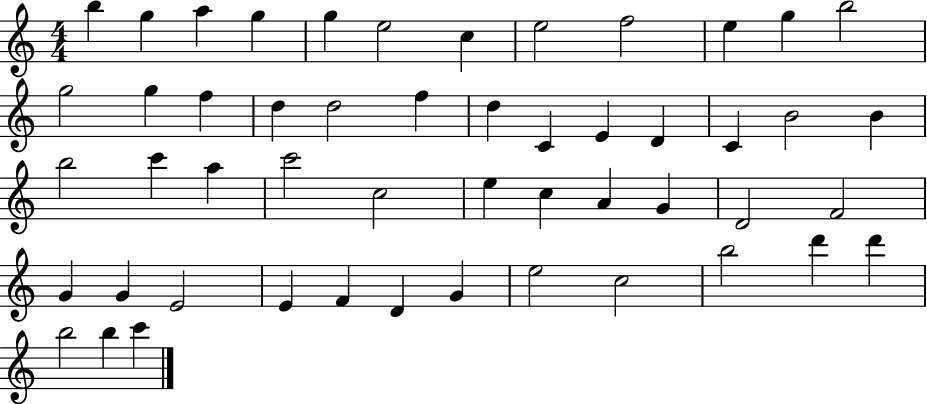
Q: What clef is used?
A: treble